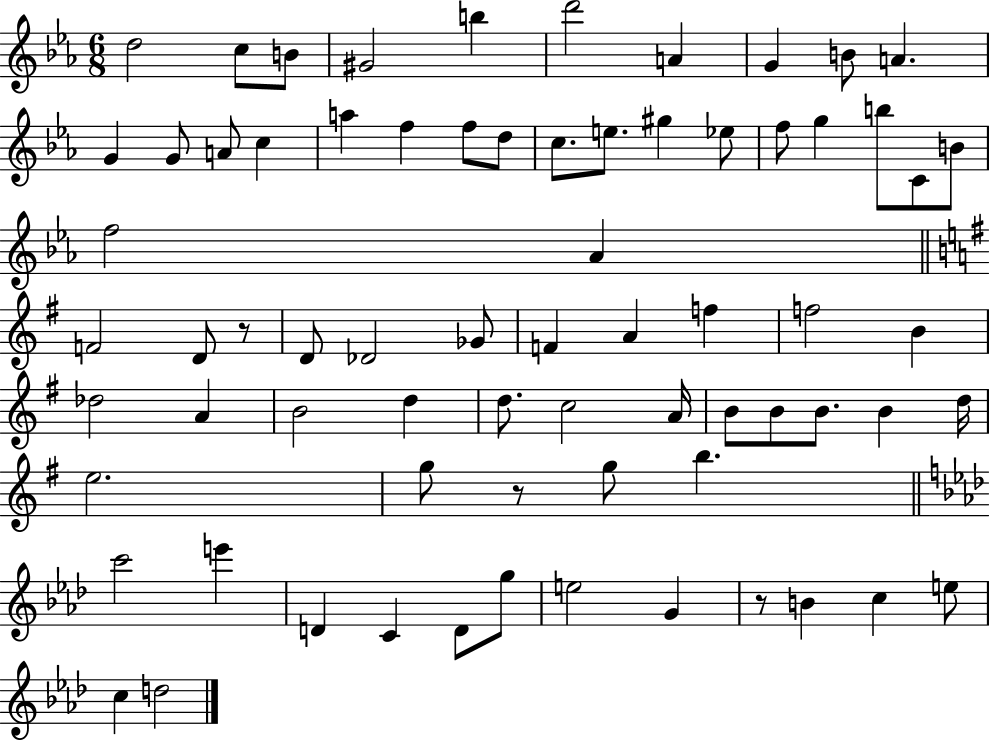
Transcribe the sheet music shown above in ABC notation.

X:1
T:
M:6/8
L:1/8
K:Eb
d4 c =B | ^G4 =b2 | d'4 =A2 | G2 =B =A3 |
G2 G =A c2 | =a2 f2 f d | c3/2 =e3/2 ^g2 _e | f g2 =b C =B |
f4 A2 ||
K:G
=F4 D z | D _D4 _G | =F2 A2 =f2 | =f4 B2 |
_d4 A2 | B4 d2 | d3/2 c4 A/2 | B B B3/2 B2 d/2 |
e6 | g z g b3 ||
K:Ab
c'4 =e'2 | =D2 C2 =D g | =e4 G2 | z =B2 c2 =e |
c2 =d4 |]